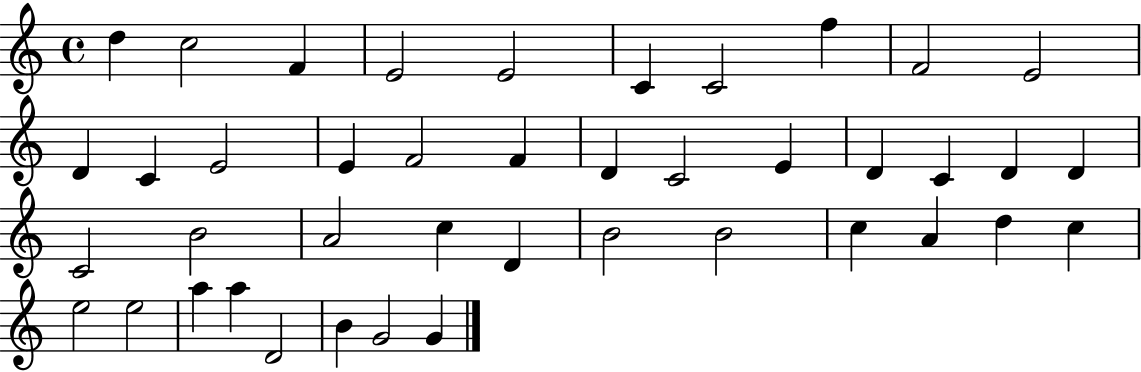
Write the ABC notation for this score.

X:1
T:
M:C
L:1/8
K:C
d2 c4 F2 | E4 E4 | C2 C4 f2 | F4 E4 |
D2 C2 E4 | E2 F4 F2 | D2 C4 E2 | D2 C2 D2 D2 |
C4 B4 | A4 c2 D2 | B4 B4 | c2 A2 d2 c2 |
e4 e4 | a2 a2 D4 | B2 G4 G2 |]